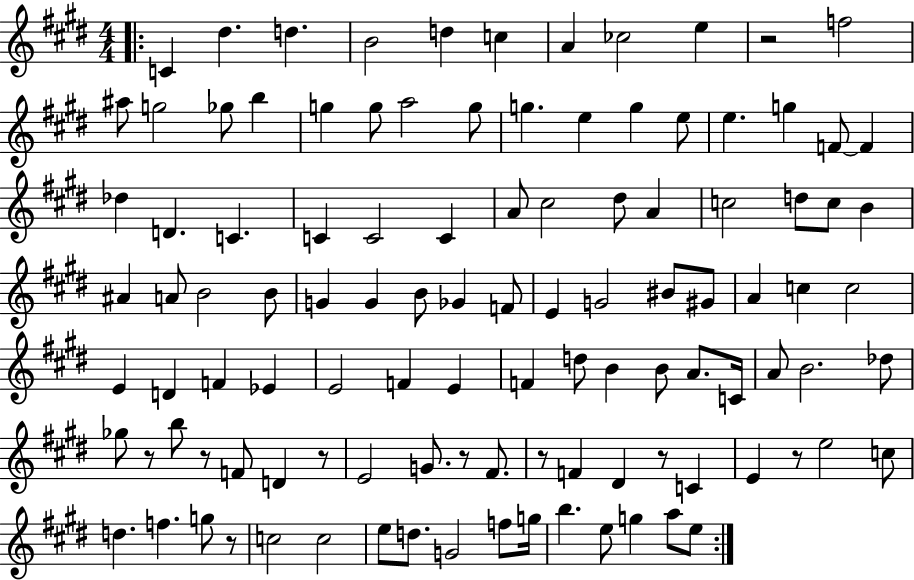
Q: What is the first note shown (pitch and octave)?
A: C4